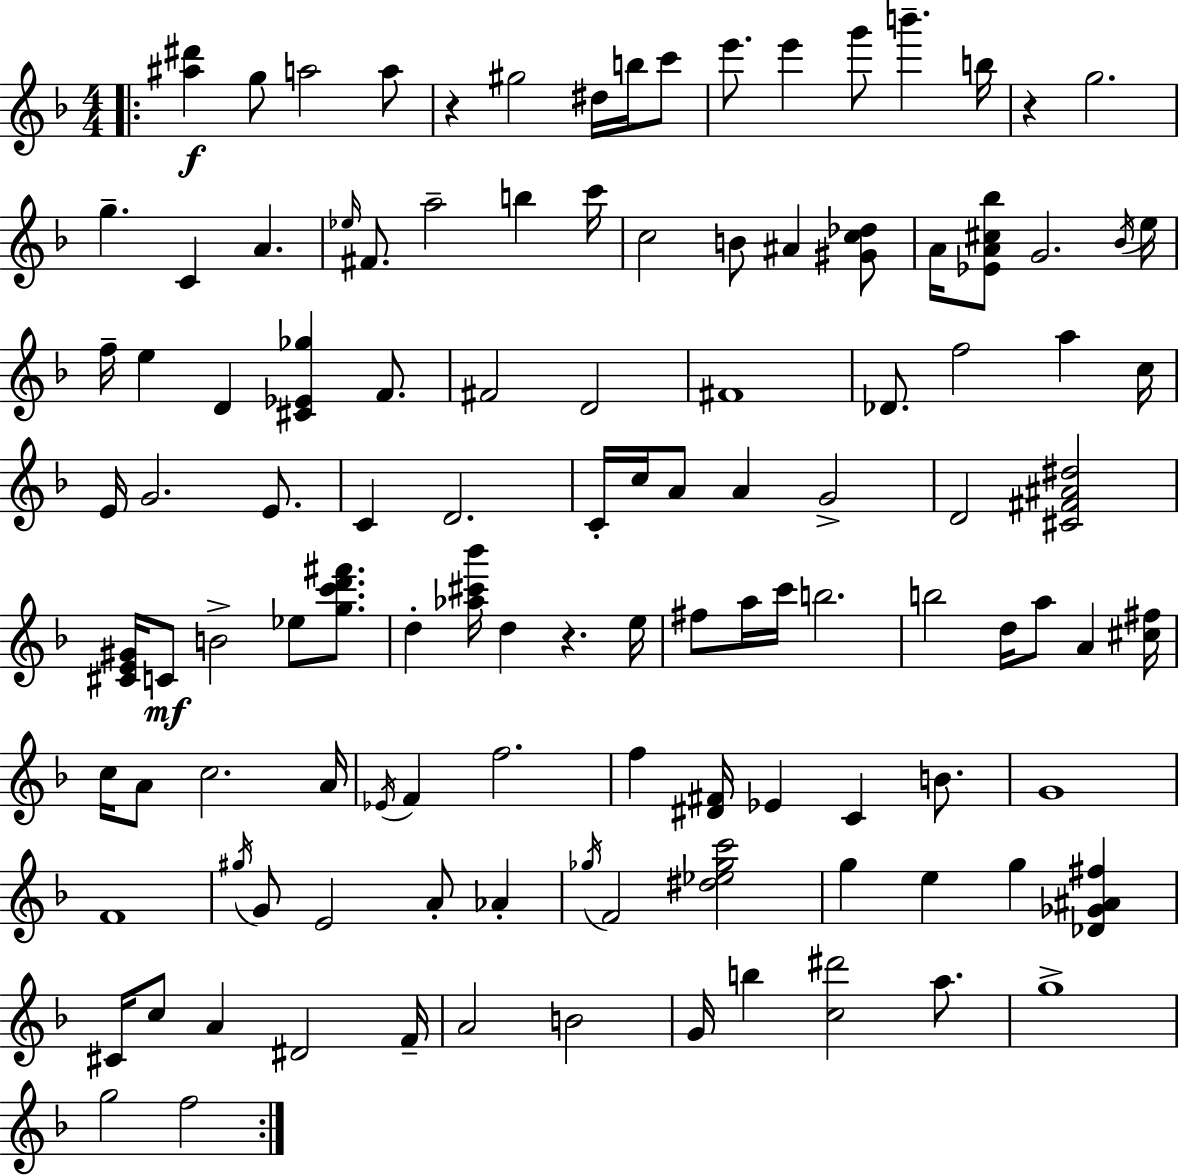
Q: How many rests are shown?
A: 3